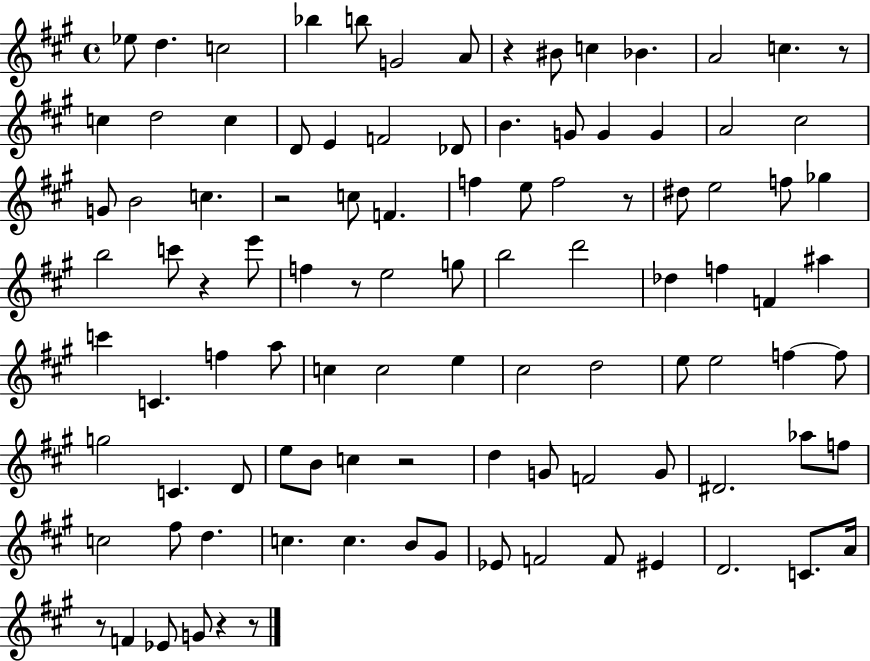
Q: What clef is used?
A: treble